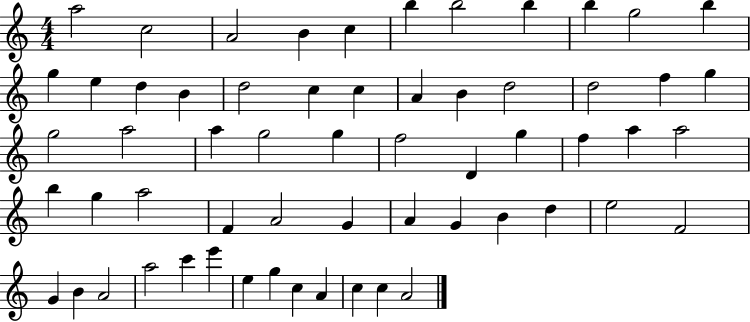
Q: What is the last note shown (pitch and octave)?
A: A4